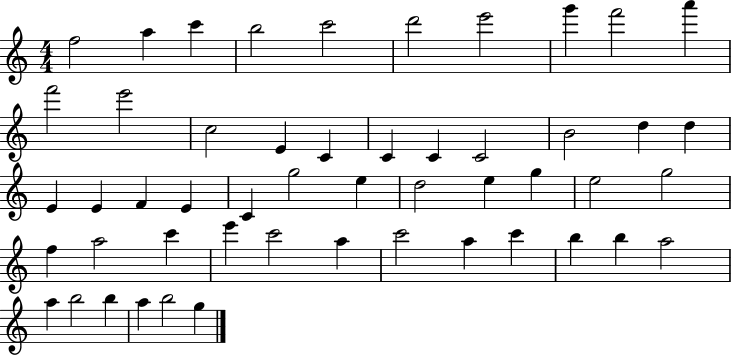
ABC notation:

X:1
T:
M:4/4
L:1/8
K:C
f4 a2 c'2 | b4 c'4 | d'4 e'4 | g'2 f'4 a'2 |
f'4 e'4 | c4 E2 C2 | C2 C2 C4 | B4 d2 d2 |
E2 E2 F2 E2 | C2 g4 e2 | d4 e2 g2 | e4 g4 |
f2 a4 c'2 | e'2 c'4 a2 | c'4 a2 c'2 | b2 b2 a4 |
a2 b4 b2 | a2 b4 g2 |]